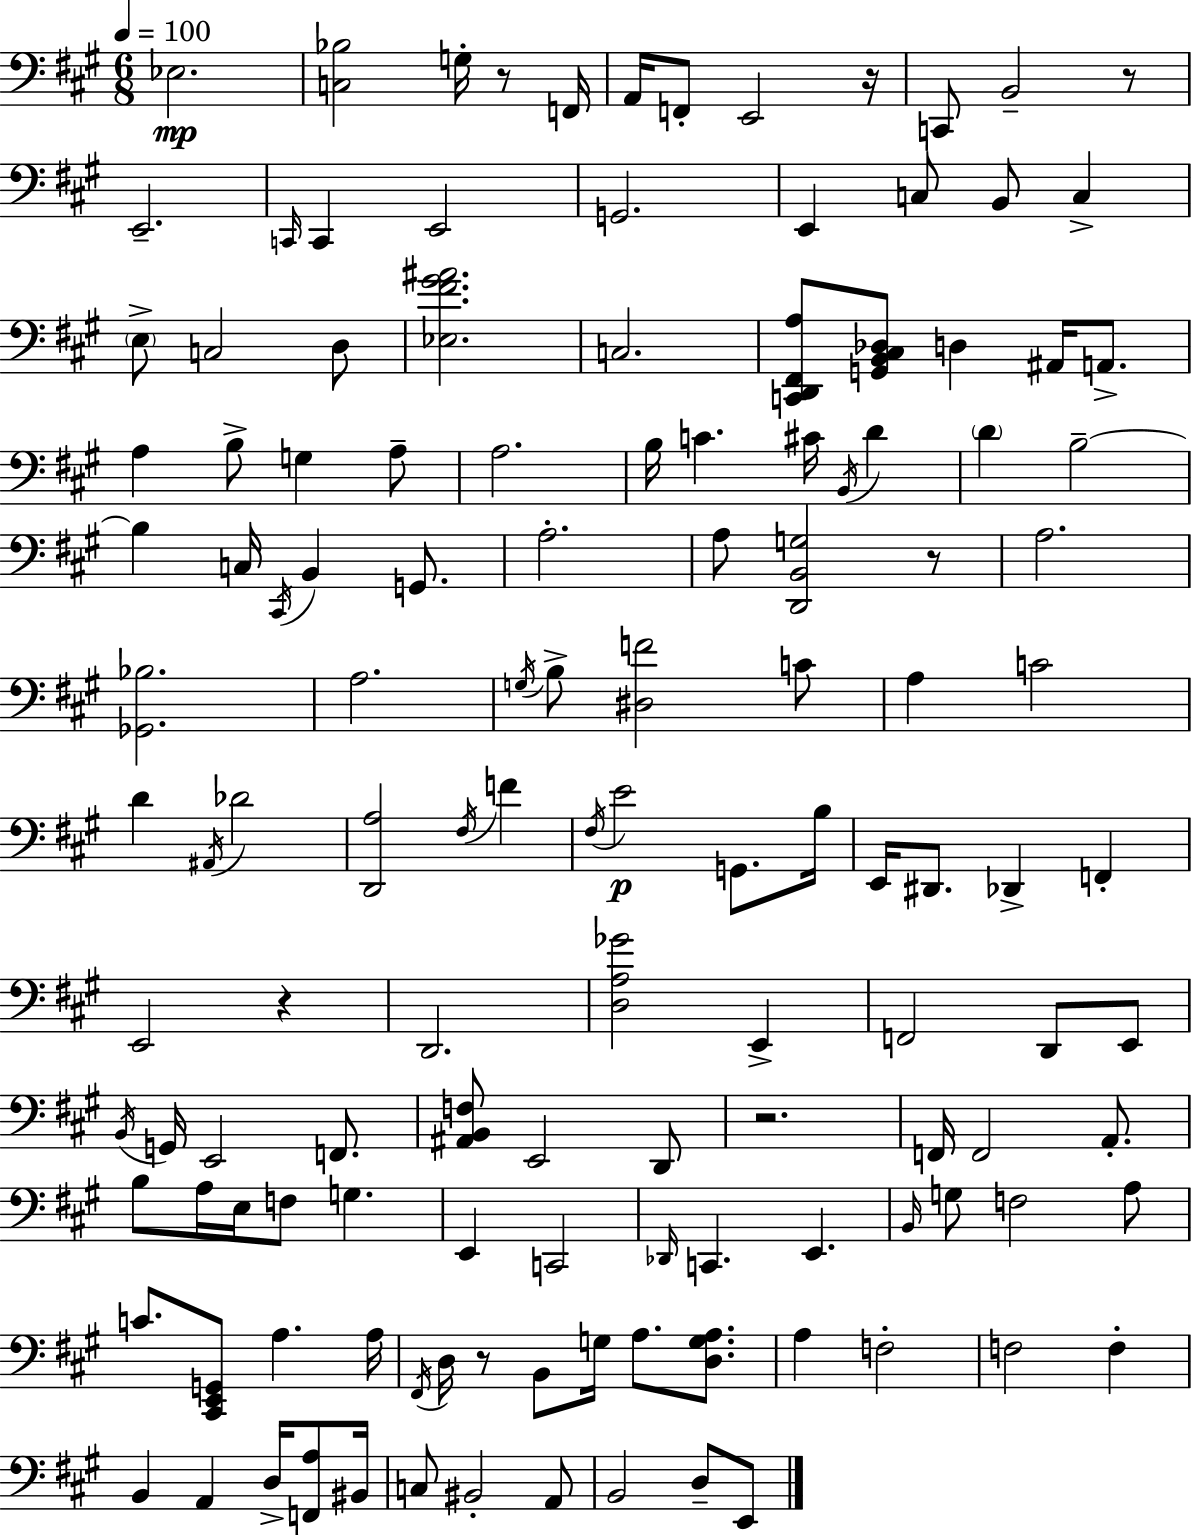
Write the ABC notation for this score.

X:1
T:
M:6/8
L:1/8
Q:1/4=100
K:A clef=bass
!mp!_E,6 | [=C,_B,]4 .=G,/2 z =F,,/2 | A,,/2 .=F,, E,,4 z/2 | =C,, !tenuto!B,,4 z |
!tenuto!E,,6 | {=C,,/2} =C,,2 E,,4 | =G,,6 | E,,2 =C, B,, !accent!=C,2 |
!accent!E, =C,4 D, | [_E,FG^A]6 | =C,6 | [=C,,D,,F,,A,] [=G,,B,,^C,_D,] =D,2 ^A,,/2 !accent!=A,,3/2 |
A,2 !accent!B, =G,2 !tenuto!A, | A,6 | B,/2 =C3 ^C/2 {/B,,/2} D2 | D2 !tenuto!B,4- |
B,2 =C,/2 {/^C,,/2} B,,2 =G,,3/2 | .A,6 | A, [D,,B,,=G,]4 z | A,6 |
[_G,,_B,]6 | A,6 | {/=G,/2} !accent!B, [^D,=F]4 =C | A,2 =C4 |
D2 {/^A,,/2} _D4 | [D,,A,]4 {/F,/2} =F2 | {/F,/2} !p!E4 =G,,3/2 B,/2 | E,,/2 ^D,,3/2 !accent!_D,,2 .=F,,2 |
E,,4 z2 | D,,6 | [D,A,_G]4 !accent!E,,2 | =F,,4 D,, E,, |
{/B,,/2} =G,,/2 E,,4 =F,,3/2 | [^A,,B,,=F,] E,,4 D,, | z6 | =F,,/2 =F,,4 .A,,3/2 |
B, A,/2 E,/2 =F, =G,3 | E,,2 =C,,4 | {_D,,/2} =C,,3 E,,3 | {B,,/2} =G, =F,4 A, |
=C3/2 [^C,,E,,=G,,] A,3 A,/2 | {/F,,/2} D,/2 z B,, =G,/2 A,3/2 [D,=G,A,]3/2 | A,2 .=F,4 | =F,4 .=F,2 |
B,,2 A,,2 !accent!D,/2 [=F,,A,] ^B,,/2 | =C, .^B,,4 A,, | B,,4 !tenuto!D, E,, |]